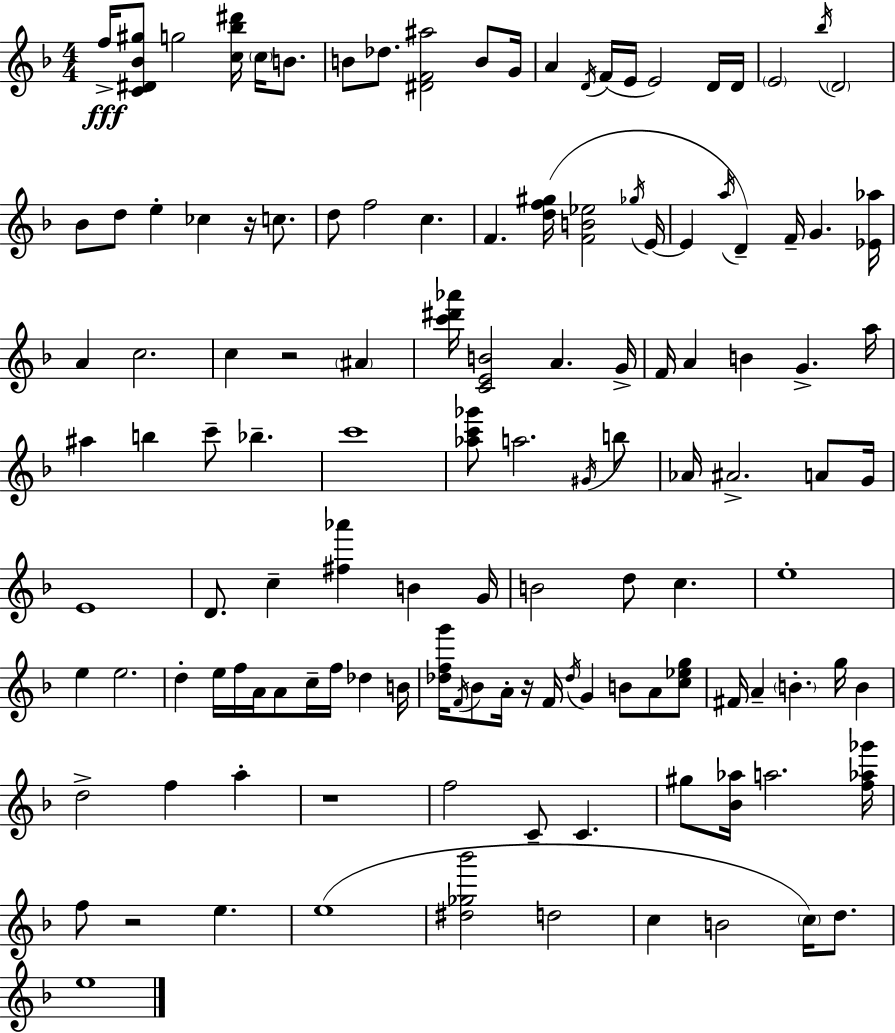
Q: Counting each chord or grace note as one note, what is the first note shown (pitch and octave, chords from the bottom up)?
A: F5